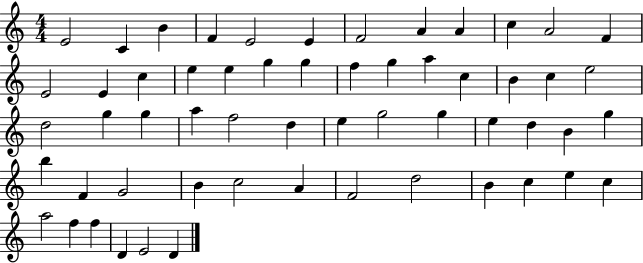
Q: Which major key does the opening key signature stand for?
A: C major